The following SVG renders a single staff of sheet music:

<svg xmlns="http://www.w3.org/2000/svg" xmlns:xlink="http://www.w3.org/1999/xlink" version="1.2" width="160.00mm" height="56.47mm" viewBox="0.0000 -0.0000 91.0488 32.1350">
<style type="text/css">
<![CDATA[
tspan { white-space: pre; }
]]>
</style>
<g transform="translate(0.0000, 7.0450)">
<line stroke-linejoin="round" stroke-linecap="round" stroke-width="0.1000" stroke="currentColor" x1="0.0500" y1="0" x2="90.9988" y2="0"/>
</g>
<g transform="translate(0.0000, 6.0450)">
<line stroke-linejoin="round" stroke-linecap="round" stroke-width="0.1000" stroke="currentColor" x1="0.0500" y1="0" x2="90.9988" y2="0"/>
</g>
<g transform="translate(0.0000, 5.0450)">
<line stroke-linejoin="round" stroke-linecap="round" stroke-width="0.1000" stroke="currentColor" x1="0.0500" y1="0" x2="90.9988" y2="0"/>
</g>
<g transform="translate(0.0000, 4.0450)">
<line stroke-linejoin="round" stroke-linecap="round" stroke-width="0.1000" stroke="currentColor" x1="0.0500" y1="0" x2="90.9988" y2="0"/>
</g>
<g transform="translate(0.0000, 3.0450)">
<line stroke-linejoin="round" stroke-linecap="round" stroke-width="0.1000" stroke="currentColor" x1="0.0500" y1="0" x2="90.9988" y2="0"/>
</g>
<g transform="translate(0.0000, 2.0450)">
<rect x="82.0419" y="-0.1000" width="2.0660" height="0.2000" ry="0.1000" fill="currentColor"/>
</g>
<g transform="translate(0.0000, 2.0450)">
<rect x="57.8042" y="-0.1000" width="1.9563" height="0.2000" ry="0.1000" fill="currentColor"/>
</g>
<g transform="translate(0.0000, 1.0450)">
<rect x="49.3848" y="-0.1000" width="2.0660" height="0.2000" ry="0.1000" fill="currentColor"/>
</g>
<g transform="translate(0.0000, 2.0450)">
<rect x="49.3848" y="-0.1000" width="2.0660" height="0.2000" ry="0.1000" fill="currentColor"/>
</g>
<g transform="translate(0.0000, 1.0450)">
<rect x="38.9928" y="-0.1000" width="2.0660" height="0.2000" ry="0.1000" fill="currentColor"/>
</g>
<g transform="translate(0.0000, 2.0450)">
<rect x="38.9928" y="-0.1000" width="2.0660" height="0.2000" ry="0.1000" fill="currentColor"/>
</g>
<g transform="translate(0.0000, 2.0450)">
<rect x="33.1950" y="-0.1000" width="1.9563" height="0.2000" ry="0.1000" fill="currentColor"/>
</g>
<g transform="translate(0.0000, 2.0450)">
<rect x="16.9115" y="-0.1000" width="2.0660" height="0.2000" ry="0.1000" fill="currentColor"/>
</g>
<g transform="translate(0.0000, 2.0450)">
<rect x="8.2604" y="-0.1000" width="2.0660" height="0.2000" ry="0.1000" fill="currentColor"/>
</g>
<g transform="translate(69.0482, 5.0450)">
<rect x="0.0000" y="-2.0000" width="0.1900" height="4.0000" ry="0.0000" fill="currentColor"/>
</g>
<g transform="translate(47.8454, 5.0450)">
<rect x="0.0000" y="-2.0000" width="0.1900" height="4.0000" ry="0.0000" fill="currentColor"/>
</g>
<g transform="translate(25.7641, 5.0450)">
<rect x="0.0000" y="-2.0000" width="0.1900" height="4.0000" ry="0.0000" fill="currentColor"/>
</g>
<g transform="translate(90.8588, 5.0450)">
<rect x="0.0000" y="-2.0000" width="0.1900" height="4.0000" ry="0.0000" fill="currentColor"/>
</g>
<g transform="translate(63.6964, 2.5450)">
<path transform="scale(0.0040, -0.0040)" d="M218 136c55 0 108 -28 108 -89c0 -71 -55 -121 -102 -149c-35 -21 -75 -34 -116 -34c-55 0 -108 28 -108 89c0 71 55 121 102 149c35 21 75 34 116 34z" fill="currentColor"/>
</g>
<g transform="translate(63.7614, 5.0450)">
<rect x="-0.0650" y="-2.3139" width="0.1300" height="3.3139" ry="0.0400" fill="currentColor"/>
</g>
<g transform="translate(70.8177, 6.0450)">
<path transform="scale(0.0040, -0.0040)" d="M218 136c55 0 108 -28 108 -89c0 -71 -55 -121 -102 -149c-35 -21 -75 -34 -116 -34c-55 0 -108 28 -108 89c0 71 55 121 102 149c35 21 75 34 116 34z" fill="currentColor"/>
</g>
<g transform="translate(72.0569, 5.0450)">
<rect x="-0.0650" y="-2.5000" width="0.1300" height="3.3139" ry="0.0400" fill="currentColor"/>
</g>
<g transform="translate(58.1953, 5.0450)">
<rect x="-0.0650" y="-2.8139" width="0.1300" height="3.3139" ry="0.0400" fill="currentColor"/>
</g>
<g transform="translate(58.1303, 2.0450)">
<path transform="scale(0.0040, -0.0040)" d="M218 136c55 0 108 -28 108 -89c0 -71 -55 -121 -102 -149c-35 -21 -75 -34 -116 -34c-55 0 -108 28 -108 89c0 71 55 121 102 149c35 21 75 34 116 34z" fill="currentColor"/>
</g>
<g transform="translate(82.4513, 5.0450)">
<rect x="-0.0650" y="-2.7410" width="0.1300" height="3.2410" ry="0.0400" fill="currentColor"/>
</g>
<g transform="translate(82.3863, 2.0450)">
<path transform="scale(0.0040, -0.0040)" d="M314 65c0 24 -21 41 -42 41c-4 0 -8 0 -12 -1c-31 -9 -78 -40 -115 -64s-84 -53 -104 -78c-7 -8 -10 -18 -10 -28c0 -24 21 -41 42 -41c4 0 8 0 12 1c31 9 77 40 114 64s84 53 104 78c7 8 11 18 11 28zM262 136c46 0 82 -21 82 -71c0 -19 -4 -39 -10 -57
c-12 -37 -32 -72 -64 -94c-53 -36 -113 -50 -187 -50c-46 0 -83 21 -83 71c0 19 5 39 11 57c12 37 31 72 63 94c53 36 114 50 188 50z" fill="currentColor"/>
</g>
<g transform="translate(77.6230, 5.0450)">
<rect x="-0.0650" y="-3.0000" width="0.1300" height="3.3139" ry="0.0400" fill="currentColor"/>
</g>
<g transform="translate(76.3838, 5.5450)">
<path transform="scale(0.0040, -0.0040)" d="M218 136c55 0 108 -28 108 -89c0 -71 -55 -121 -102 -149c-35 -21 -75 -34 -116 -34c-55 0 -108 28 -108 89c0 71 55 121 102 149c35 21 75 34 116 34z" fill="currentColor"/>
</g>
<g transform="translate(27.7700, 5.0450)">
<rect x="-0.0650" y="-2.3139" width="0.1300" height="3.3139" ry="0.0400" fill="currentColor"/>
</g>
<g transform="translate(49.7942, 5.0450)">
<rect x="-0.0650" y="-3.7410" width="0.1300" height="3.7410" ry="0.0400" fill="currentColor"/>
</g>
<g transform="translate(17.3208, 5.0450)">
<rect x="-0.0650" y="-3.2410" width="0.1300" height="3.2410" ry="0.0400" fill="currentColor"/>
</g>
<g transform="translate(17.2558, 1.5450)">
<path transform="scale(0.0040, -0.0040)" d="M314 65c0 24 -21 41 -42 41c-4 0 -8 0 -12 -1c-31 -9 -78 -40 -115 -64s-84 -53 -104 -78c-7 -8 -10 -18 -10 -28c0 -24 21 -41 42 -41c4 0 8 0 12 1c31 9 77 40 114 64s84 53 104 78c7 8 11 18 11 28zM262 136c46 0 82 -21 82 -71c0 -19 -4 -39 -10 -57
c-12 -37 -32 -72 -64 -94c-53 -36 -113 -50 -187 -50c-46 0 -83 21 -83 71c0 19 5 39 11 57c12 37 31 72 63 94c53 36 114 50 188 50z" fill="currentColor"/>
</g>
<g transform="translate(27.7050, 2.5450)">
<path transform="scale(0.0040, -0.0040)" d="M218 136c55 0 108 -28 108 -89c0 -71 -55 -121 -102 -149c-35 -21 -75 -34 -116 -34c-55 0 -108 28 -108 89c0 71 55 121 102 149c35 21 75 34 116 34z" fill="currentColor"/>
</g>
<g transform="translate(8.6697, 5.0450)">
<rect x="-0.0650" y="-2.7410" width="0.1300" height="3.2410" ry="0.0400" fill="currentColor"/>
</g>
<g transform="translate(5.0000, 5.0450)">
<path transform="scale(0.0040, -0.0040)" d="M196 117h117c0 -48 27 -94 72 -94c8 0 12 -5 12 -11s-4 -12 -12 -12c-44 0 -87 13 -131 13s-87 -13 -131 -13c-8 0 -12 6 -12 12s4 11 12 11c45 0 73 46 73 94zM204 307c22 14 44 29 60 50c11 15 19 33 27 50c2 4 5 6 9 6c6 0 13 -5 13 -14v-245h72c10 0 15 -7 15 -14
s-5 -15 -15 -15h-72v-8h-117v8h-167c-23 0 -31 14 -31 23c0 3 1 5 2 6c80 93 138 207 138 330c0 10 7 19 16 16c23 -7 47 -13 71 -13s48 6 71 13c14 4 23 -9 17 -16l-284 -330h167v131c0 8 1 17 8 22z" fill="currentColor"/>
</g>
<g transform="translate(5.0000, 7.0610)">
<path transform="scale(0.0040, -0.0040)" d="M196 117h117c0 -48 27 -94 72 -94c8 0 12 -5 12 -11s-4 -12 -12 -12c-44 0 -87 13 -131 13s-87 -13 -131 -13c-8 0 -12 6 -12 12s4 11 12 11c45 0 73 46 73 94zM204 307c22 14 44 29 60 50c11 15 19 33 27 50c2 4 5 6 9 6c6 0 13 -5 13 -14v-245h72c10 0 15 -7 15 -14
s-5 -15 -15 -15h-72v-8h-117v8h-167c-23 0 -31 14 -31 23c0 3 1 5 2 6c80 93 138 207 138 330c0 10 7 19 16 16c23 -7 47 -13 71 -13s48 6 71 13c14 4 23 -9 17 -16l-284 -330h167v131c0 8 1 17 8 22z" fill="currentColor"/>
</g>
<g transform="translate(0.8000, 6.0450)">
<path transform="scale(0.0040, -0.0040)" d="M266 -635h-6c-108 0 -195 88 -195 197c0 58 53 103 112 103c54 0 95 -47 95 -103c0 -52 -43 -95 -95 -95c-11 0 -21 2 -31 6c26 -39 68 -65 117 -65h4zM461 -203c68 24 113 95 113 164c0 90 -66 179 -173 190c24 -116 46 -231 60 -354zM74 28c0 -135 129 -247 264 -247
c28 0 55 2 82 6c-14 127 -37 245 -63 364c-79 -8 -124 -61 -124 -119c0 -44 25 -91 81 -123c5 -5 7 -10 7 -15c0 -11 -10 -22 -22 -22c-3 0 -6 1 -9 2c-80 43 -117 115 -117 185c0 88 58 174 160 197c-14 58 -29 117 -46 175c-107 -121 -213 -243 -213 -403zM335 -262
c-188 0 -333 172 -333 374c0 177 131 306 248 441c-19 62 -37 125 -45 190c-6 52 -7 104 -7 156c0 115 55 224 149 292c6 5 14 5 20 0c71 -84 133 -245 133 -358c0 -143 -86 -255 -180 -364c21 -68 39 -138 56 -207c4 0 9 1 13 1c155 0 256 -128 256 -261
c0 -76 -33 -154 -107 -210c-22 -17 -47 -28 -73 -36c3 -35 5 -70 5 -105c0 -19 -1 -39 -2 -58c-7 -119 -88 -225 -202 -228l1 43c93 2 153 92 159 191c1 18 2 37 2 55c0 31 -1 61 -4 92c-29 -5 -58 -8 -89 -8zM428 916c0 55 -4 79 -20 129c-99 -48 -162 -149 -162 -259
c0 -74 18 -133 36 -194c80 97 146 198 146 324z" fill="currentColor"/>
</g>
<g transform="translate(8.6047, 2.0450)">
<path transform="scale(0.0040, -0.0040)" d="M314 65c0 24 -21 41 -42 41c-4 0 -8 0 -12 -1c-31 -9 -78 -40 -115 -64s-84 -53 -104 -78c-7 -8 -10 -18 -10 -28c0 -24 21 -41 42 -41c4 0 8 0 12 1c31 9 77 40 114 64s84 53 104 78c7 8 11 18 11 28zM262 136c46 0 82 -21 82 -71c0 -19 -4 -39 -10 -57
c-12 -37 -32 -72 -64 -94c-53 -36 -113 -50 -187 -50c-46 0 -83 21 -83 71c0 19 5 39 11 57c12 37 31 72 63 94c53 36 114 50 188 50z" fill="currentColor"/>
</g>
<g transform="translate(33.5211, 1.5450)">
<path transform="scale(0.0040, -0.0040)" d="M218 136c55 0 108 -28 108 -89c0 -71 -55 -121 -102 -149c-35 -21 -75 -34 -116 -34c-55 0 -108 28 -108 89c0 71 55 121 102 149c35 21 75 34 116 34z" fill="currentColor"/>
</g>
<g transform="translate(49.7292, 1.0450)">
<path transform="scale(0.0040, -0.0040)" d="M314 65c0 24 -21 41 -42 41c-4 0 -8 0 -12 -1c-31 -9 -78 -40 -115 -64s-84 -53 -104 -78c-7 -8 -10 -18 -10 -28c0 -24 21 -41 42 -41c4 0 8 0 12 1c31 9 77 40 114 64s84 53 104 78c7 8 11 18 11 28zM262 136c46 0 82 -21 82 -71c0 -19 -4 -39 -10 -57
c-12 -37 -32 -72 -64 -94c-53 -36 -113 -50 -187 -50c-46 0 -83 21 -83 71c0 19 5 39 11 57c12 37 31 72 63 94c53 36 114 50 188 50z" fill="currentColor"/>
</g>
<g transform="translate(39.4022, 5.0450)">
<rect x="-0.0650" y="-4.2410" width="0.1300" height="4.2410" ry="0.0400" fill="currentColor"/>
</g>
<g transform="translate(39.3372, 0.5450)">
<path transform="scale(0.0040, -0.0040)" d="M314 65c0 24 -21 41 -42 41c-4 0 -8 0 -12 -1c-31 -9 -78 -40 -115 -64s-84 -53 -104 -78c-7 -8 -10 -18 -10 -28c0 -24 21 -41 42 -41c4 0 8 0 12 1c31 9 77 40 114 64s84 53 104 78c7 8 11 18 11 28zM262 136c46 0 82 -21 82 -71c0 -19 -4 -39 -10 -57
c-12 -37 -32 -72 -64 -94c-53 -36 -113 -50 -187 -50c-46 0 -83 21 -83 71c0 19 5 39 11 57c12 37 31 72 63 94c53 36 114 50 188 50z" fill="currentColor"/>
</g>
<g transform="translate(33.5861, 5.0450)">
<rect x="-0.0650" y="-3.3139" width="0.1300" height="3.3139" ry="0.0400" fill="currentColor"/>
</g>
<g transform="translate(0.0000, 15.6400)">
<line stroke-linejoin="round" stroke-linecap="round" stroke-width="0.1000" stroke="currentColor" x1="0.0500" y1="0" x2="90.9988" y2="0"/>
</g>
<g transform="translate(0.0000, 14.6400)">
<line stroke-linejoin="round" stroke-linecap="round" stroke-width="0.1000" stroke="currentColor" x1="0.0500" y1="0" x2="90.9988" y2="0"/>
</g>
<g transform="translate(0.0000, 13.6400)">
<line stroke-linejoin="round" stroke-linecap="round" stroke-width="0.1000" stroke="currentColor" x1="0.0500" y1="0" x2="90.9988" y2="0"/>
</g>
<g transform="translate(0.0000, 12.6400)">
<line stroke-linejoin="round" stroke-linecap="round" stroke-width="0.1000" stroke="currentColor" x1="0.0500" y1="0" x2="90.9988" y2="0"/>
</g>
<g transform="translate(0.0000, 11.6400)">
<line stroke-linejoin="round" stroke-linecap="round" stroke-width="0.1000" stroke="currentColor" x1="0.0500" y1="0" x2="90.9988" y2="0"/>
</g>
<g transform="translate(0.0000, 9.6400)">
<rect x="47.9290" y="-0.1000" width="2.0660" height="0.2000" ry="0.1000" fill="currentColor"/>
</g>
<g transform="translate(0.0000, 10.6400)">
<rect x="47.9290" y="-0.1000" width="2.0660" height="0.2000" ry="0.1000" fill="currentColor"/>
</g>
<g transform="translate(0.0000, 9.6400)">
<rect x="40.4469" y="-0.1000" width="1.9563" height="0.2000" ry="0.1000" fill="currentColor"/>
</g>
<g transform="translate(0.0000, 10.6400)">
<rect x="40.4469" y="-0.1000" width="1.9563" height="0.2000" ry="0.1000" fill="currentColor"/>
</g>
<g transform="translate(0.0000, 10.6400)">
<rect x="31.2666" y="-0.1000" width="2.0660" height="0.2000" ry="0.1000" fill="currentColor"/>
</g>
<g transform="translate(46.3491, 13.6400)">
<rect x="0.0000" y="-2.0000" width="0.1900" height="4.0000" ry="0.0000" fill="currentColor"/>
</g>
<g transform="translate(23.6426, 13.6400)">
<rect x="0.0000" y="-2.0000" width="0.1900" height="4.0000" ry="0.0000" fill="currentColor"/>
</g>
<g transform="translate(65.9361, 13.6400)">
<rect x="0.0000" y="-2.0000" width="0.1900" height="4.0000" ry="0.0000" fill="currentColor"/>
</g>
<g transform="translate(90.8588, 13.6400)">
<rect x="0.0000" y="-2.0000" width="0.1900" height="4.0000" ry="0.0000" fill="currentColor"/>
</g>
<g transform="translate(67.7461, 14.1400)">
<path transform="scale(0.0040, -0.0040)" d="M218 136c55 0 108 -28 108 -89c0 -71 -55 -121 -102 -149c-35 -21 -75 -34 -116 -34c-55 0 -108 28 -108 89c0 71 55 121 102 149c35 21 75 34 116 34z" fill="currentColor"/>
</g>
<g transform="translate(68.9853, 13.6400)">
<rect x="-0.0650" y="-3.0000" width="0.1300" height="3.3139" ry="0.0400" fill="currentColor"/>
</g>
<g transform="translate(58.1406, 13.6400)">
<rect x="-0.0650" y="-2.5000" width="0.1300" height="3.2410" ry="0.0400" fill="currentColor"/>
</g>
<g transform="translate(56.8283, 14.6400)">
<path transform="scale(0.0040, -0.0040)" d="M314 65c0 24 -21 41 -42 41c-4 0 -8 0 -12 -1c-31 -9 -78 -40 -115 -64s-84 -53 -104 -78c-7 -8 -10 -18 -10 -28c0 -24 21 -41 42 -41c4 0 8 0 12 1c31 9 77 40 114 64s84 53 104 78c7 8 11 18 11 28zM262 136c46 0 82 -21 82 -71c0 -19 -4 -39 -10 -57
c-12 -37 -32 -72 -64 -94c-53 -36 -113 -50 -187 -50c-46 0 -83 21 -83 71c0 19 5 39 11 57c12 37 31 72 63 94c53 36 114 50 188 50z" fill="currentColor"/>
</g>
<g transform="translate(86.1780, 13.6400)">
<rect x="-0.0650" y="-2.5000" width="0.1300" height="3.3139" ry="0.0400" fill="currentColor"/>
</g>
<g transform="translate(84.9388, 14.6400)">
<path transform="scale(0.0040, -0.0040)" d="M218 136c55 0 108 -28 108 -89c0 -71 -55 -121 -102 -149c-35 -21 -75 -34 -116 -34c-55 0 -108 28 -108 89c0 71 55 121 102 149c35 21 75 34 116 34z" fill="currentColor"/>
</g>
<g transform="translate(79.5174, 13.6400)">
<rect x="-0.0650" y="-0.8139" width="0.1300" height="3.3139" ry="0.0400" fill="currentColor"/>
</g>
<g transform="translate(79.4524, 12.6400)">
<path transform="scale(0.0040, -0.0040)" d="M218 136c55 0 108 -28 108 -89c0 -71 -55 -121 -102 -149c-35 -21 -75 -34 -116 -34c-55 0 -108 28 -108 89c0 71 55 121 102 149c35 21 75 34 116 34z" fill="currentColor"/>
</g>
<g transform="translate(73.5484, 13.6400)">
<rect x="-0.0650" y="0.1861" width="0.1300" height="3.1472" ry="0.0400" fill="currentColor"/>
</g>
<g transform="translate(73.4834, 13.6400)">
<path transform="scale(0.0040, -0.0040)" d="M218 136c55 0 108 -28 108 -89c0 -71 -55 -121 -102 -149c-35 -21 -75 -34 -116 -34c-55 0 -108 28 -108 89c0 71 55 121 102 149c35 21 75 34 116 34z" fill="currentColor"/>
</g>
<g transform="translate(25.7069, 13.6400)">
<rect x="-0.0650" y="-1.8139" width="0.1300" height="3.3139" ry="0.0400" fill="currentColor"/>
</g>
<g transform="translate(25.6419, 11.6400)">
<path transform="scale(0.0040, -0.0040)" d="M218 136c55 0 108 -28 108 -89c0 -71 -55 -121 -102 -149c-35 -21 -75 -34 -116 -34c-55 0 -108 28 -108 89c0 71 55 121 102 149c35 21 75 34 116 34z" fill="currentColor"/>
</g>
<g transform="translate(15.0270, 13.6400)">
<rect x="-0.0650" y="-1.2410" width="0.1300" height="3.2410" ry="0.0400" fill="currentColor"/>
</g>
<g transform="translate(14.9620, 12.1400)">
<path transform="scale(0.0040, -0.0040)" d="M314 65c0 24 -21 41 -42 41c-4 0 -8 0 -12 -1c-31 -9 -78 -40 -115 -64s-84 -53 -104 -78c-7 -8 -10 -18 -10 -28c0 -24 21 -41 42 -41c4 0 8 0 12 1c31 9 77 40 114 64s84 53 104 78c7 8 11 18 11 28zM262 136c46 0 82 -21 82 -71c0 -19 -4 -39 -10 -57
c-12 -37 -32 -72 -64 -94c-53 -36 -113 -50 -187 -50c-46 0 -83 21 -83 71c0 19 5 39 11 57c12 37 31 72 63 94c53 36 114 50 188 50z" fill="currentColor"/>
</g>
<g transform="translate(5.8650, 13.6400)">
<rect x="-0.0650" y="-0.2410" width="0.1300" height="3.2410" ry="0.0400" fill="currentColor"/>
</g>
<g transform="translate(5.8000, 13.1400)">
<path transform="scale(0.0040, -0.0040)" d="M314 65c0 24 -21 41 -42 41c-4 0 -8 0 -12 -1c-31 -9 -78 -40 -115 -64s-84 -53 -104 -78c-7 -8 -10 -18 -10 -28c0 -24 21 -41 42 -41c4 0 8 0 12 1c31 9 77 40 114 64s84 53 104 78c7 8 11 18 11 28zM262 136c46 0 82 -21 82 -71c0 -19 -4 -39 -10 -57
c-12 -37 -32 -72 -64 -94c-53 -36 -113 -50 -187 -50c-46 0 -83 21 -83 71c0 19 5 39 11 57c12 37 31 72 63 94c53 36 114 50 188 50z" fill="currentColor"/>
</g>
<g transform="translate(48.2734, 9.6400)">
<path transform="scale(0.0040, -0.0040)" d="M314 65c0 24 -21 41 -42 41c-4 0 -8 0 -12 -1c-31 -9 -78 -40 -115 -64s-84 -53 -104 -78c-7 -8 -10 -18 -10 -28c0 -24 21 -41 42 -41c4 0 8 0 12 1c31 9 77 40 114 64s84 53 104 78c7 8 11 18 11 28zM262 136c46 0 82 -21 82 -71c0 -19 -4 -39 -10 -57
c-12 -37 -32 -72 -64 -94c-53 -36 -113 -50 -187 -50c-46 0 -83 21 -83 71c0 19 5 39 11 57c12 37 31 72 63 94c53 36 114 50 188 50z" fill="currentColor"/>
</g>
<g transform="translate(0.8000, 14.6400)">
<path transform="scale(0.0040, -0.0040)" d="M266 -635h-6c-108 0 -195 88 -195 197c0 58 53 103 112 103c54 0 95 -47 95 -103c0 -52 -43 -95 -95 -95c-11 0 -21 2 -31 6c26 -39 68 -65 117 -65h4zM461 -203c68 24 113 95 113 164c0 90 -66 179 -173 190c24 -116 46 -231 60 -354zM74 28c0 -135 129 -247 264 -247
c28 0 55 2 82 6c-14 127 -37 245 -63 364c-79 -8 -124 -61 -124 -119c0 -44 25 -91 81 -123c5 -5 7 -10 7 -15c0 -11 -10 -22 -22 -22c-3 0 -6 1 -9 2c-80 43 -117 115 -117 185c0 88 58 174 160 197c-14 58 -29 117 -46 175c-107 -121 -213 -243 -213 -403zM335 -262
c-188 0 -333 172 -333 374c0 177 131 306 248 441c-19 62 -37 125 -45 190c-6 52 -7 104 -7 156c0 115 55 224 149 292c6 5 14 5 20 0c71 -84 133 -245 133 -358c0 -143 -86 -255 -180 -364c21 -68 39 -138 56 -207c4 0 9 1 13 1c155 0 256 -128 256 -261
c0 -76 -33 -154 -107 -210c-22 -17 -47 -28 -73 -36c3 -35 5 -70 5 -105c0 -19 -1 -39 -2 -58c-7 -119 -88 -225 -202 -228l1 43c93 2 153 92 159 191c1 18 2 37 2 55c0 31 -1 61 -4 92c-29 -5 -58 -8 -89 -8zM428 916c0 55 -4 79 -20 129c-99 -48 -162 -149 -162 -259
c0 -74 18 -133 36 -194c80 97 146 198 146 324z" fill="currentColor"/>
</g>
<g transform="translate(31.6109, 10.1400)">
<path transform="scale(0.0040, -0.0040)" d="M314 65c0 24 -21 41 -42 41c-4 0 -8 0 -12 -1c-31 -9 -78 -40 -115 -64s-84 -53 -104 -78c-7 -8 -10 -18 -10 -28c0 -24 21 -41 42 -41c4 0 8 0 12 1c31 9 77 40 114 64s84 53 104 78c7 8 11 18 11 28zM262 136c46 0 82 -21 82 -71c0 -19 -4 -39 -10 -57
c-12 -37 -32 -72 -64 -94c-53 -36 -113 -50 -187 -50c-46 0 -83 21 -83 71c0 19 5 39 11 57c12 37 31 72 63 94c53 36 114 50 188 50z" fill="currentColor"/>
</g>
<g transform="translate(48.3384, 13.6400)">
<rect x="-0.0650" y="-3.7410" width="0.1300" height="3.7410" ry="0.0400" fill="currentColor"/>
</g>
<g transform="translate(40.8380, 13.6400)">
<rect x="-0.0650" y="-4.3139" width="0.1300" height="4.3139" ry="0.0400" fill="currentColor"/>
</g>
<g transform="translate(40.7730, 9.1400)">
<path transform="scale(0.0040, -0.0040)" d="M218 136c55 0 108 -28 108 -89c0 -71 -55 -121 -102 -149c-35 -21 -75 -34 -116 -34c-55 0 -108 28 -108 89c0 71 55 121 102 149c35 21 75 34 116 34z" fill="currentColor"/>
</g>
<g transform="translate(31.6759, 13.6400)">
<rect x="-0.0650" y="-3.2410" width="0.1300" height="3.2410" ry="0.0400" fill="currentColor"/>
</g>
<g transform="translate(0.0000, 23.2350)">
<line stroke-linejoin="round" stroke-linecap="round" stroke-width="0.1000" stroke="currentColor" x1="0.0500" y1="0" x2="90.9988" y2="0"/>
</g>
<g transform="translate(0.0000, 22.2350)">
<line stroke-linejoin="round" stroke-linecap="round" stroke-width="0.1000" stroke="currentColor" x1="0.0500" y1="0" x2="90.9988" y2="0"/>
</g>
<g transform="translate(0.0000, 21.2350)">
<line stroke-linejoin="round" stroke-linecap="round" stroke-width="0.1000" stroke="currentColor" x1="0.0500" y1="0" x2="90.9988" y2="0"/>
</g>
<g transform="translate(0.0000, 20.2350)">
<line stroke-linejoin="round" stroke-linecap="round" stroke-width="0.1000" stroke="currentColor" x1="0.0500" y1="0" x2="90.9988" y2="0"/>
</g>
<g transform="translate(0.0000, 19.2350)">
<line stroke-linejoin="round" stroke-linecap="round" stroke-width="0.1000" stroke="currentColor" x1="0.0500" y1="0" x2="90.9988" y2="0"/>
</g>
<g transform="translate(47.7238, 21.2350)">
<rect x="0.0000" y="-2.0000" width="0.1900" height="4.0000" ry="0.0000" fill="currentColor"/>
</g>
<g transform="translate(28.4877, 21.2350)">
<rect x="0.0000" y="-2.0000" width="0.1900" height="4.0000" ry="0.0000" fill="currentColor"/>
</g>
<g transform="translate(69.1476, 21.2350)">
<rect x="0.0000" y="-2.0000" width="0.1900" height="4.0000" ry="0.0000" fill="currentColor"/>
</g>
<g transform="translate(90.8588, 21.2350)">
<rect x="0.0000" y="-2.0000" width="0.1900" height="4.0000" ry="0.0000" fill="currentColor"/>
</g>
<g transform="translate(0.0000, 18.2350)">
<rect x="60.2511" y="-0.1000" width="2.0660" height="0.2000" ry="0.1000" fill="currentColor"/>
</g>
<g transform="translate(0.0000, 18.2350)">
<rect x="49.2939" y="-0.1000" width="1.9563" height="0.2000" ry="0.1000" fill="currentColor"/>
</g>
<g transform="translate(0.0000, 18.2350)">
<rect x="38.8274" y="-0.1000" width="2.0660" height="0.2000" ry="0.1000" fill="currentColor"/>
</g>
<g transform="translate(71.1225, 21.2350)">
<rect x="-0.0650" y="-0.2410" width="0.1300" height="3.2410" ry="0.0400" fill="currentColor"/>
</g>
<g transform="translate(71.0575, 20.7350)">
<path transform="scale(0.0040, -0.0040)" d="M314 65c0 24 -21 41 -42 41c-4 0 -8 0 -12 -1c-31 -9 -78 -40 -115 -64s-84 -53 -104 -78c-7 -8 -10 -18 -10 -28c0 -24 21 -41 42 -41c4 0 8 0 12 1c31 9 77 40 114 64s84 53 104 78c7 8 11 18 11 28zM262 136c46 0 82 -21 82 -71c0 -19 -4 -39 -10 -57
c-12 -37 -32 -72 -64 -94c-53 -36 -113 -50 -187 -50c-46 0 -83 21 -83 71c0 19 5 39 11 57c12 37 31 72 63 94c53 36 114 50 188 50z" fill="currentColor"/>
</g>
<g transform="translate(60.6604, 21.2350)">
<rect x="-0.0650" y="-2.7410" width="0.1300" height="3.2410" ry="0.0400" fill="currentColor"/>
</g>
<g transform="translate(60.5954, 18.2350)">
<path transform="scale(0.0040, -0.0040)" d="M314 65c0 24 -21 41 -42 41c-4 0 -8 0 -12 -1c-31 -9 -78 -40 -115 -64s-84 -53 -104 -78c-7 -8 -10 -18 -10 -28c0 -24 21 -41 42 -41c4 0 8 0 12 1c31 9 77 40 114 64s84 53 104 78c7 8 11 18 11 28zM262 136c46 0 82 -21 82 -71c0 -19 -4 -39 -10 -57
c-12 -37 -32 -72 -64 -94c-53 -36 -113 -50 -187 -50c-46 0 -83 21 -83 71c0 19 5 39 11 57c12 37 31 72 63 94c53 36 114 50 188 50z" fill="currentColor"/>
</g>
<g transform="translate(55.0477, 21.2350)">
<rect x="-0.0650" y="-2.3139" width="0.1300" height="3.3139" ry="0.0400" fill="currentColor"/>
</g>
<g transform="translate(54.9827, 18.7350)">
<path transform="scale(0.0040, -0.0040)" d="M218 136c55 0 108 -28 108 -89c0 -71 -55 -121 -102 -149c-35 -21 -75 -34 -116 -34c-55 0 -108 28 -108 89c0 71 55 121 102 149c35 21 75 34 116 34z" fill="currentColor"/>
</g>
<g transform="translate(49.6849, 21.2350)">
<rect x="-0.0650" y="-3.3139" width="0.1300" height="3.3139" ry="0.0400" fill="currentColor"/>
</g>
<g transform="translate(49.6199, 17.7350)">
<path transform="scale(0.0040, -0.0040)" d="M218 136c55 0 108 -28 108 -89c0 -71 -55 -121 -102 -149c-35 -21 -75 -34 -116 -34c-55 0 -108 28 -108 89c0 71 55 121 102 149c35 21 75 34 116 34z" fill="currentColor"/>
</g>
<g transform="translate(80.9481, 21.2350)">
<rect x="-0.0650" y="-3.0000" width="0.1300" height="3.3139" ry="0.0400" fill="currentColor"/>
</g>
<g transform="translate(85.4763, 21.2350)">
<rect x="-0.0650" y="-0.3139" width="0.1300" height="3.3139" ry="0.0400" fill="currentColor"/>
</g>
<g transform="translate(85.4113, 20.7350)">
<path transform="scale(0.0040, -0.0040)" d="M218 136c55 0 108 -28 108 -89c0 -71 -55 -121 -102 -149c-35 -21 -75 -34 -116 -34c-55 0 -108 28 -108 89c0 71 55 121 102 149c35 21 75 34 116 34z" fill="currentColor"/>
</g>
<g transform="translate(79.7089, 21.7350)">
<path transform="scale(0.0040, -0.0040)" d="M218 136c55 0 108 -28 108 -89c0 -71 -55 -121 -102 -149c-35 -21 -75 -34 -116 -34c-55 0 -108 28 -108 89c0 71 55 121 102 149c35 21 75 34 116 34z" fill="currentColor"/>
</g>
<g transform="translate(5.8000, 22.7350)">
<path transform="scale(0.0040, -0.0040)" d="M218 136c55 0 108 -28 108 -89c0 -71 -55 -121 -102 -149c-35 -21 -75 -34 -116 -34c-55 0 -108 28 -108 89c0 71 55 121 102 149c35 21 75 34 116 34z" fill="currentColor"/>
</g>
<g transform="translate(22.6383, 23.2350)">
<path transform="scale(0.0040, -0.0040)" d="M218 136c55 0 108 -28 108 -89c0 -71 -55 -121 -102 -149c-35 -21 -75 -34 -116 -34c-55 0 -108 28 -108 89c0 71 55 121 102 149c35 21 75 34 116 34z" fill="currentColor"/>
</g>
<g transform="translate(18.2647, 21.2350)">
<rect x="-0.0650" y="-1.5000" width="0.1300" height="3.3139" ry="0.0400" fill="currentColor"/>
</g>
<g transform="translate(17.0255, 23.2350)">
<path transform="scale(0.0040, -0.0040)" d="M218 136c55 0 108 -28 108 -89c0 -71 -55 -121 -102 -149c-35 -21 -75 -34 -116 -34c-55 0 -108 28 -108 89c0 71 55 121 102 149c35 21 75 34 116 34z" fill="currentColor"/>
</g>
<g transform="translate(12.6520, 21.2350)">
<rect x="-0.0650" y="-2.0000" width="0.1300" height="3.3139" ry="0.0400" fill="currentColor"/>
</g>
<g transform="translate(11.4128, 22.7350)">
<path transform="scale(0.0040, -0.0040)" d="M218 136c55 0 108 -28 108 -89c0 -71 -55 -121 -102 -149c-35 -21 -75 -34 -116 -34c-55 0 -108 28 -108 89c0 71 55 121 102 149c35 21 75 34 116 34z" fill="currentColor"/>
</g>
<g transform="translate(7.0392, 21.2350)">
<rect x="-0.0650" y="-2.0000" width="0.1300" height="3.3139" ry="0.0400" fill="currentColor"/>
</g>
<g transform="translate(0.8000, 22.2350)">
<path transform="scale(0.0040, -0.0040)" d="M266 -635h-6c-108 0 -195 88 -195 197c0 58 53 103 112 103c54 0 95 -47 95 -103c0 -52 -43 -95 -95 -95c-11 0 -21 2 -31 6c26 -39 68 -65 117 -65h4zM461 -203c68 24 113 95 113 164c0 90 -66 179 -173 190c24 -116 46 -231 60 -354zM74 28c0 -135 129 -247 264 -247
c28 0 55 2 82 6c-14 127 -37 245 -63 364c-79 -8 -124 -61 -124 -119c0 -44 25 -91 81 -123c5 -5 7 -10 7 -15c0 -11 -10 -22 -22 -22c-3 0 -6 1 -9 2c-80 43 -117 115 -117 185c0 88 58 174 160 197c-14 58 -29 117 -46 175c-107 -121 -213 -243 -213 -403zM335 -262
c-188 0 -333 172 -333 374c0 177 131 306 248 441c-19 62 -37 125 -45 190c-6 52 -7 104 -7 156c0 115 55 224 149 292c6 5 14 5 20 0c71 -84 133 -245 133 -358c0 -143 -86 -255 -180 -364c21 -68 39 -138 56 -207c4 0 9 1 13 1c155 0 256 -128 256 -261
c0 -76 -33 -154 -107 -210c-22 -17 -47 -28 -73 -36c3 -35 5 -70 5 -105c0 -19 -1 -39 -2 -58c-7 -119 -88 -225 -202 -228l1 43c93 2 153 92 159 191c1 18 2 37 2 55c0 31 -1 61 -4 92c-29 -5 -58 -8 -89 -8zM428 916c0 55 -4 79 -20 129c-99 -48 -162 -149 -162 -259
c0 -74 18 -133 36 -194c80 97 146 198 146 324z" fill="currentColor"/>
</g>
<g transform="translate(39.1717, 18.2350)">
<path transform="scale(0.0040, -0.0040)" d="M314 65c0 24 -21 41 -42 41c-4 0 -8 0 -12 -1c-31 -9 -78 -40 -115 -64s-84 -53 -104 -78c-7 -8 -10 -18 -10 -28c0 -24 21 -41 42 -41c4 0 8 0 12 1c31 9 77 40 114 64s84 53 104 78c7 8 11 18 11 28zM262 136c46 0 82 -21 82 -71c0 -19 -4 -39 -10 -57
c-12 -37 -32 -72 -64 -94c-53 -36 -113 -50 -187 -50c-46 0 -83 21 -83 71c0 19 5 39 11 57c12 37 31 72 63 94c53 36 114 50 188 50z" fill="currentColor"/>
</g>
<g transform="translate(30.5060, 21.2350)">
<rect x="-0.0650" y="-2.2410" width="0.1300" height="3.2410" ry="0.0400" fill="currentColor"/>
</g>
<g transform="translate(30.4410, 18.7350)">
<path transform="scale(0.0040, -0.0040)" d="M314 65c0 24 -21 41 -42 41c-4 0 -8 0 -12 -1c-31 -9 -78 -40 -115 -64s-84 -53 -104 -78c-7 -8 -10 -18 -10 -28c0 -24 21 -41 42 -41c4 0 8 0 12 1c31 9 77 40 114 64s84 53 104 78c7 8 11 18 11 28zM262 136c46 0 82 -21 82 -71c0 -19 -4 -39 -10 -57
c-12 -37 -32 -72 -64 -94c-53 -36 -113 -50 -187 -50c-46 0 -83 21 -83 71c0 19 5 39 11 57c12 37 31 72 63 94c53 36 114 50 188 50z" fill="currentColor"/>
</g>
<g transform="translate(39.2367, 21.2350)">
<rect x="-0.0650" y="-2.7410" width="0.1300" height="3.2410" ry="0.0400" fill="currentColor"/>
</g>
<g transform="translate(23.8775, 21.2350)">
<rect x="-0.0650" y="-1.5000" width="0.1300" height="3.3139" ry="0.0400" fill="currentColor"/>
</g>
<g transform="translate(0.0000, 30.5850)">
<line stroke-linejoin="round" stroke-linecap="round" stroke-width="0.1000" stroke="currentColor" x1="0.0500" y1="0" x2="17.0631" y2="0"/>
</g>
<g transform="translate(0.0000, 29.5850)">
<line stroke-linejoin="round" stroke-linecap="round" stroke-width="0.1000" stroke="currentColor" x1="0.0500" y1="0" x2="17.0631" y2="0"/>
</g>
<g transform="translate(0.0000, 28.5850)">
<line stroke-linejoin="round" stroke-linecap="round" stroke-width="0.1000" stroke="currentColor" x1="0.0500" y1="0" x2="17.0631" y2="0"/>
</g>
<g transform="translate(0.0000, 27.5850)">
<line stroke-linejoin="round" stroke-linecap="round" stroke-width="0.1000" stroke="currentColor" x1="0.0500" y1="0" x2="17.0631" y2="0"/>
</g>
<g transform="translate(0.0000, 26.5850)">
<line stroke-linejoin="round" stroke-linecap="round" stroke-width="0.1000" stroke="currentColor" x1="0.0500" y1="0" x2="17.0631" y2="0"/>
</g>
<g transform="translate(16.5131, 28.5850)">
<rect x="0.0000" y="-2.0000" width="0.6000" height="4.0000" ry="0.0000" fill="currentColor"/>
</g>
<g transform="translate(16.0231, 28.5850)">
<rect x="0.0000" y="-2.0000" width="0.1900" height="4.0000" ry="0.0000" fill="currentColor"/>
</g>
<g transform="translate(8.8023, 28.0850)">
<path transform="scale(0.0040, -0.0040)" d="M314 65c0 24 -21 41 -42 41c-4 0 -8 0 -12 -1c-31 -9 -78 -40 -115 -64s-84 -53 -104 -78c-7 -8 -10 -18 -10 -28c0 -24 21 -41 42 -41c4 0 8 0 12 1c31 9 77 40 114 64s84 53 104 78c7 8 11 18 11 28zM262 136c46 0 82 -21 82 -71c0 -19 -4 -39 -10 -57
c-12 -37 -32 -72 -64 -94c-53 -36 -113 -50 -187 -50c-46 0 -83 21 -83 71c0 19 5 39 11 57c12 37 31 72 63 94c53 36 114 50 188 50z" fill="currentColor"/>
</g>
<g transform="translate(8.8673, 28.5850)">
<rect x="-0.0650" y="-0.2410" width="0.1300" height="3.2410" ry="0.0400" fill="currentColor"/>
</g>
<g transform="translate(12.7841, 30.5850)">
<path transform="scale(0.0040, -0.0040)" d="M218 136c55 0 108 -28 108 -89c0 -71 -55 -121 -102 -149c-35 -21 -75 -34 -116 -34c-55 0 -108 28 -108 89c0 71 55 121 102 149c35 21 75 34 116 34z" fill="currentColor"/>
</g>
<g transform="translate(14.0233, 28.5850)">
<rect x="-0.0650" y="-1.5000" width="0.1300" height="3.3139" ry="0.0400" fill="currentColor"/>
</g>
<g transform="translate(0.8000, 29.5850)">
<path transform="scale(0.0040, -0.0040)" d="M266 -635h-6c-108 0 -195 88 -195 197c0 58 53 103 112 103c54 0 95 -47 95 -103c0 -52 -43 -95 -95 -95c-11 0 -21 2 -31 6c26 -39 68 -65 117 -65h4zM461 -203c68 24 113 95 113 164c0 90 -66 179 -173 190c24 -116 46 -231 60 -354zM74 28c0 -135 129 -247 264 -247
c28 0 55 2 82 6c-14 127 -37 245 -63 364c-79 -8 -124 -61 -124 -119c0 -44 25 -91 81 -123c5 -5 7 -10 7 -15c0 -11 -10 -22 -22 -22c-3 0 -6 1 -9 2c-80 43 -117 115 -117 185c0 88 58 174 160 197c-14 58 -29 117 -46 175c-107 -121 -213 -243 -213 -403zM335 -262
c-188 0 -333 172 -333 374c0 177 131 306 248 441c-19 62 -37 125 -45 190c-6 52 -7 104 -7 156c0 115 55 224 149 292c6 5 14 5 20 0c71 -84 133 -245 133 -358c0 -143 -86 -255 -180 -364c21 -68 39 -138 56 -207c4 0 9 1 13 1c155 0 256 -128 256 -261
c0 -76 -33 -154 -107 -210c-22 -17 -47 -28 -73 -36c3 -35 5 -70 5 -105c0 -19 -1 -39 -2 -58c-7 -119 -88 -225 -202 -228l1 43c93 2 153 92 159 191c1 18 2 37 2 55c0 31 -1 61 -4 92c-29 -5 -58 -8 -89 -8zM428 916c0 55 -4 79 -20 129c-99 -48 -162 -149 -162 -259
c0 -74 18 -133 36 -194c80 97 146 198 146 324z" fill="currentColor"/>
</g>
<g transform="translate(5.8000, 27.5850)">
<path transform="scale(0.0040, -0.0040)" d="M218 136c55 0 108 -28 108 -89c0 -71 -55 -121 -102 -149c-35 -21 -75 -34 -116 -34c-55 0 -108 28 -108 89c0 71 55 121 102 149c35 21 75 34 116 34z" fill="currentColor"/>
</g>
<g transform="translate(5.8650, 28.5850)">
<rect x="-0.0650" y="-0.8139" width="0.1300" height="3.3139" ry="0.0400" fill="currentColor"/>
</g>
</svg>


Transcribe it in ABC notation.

X:1
T:
M:4/4
L:1/8
K:C
a4 b4 | g2 b2 d'4 | c'4 a2 g2 | G2 A2 a4 |
c4 e4 | f2 b4 d'2 | c'4 G4 | A2 B2 d2 G2 |
F2 F2 E2 E2 | g4 a4 | b2 g2 a4 | c4 A2 c2 |
d2 c4 E2 |]